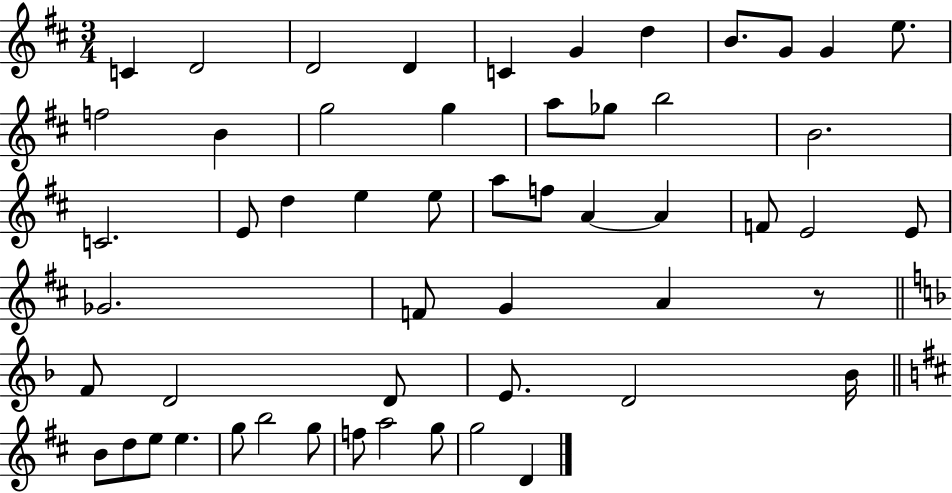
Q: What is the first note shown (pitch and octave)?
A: C4